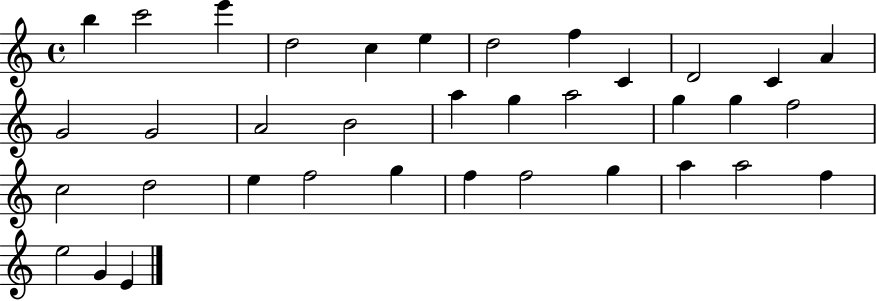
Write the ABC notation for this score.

X:1
T:
M:C
L:1/8
K:C
b2 c'4 e'2 | d4 c2 e2 | d4 f2 C2 | D4 C2 A2 |
G4 G4 | A4 B4 | a2 g2 a4 | g2 g2 f4 |
c4 d4 | e2 f4 g2 | f2 f4 g2 | a2 a4 f2 |
e4 G2 E2 |]